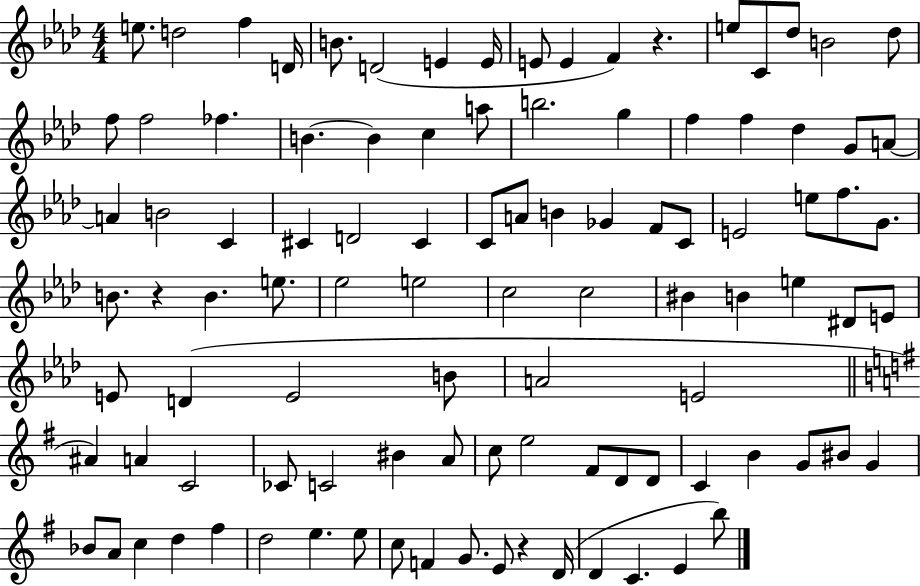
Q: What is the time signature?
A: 4/4